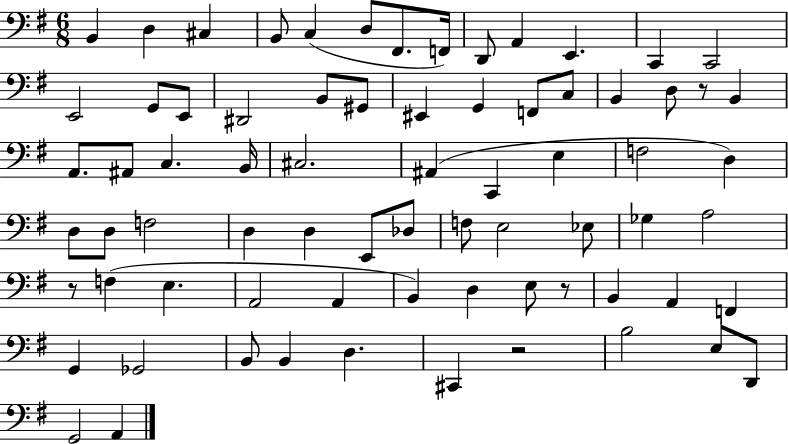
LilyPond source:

{
  \clef bass
  \numericTimeSignature
  \time 6/8
  \key g \major
  b,4 d4 cis4 | b,8 c4( d8 fis,8. f,16) | d,8 a,4 e,4. | c,4 c,2 | \break e,2 g,8 e,8 | dis,2 b,8 gis,8 | eis,4 g,4 f,8 c8 | b,4 d8 r8 b,4 | \break a,8. ais,8 c4. b,16 | cis2. | ais,4( c,4 e4 | f2 d4) | \break d8 d8 f2 | d4 d4 e,8 des8 | f8 e2 ees8 | ges4 a2 | \break r8 f4( e4. | a,2 a,4 | b,4) d4 e8 r8 | b,4 a,4 f,4 | \break g,4 ges,2 | b,8 b,4 d4. | cis,4 r2 | b2 e8 d,8 | \break g,2 a,4 | \bar "|."
}